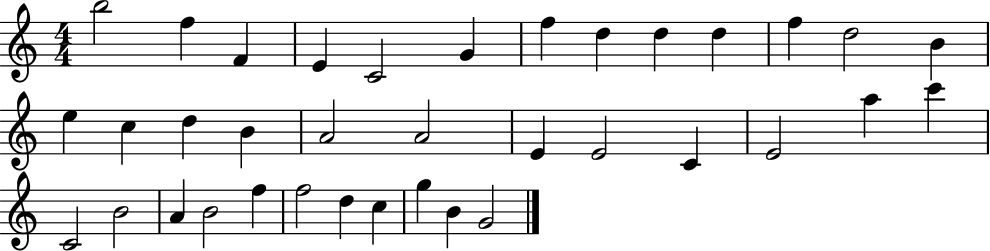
B5/h F5/q F4/q E4/q C4/h G4/q F5/q D5/q D5/q D5/q F5/q D5/h B4/q E5/q C5/q D5/q B4/q A4/h A4/h E4/q E4/h C4/q E4/h A5/q C6/q C4/h B4/h A4/q B4/h F5/q F5/h D5/q C5/q G5/q B4/q G4/h